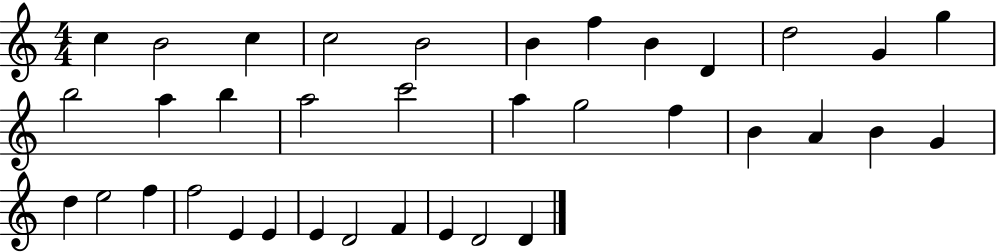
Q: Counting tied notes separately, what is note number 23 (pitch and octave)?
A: B4